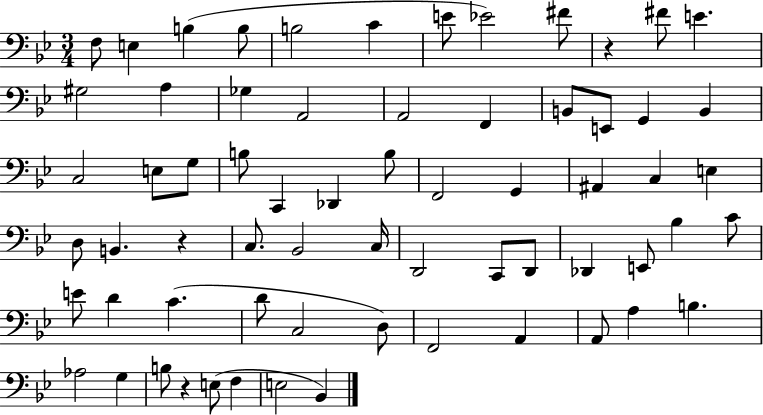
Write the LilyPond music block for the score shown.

{
  \clef bass
  \numericTimeSignature
  \time 3/4
  \key bes \major
  f8 e4 b4( b8 | b2 c'4 | e'8 ees'2) fis'8 | r4 fis'8 e'4. | \break gis2 a4 | ges4 a,2 | a,2 f,4 | b,8 e,8 g,4 b,4 | \break c2 e8 g8 | b8 c,4 des,4 b8 | f,2 g,4 | ais,4 c4 e4 | \break d8 b,4. r4 | c8. bes,2 c16 | d,2 c,8 d,8 | des,4 e,8 bes4 c'8 | \break e'8 d'4 c'4.( | d'8 c2 d8) | f,2 a,4 | a,8 a4 b4. | \break aes2 g4 | b8 r4 e8( f4 | e2 bes,4) | \bar "|."
}